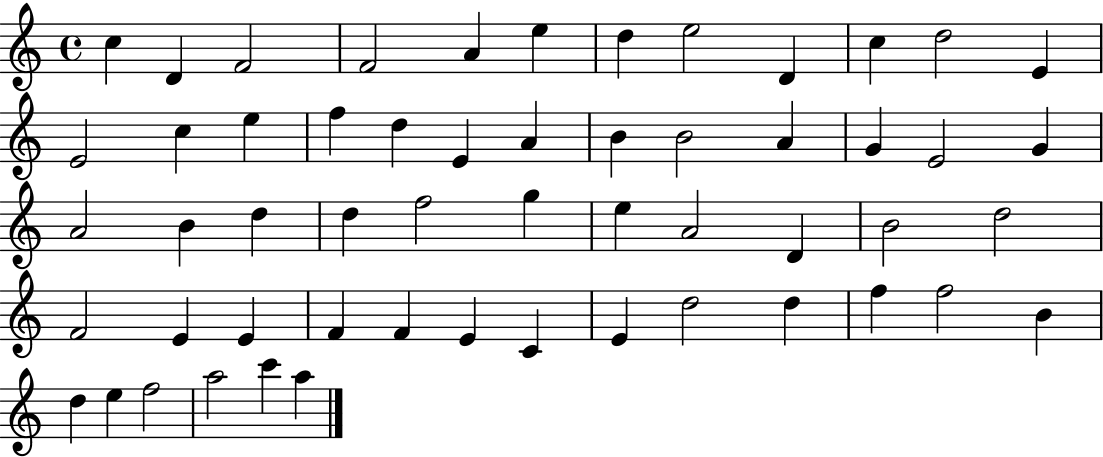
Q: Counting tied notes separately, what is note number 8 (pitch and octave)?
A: E5